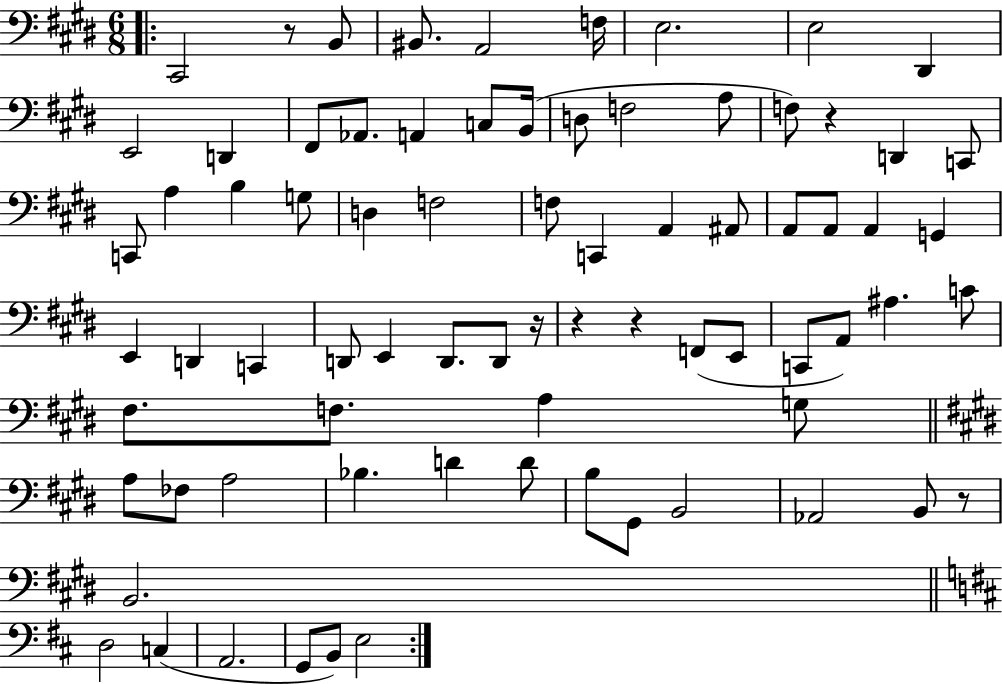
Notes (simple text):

C#2/h R/e B2/e B#2/e. A2/h F3/s E3/h. E3/h D#2/q E2/h D2/q F#2/e Ab2/e. A2/q C3/e B2/s D3/e F3/h A3/e F3/e R/q D2/q C2/e C2/e A3/q B3/q G3/e D3/q F3/h F3/e C2/q A2/q A#2/e A2/e A2/e A2/q G2/q E2/q D2/q C2/q D2/e E2/q D2/e. D2/e R/s R/q R/q F2/e E2/e C2/e A2/e A#3/q. C4/e F#3/e. F3/e. A3/q G3/e A3/e Fb3/e A3/h Bb3/q. D4/q D4/e B3/e G#2/e B2/h Ab2/h B2/e R/e B2/h. D3/h C3/q A2/h. G2/e B2/e E3/h